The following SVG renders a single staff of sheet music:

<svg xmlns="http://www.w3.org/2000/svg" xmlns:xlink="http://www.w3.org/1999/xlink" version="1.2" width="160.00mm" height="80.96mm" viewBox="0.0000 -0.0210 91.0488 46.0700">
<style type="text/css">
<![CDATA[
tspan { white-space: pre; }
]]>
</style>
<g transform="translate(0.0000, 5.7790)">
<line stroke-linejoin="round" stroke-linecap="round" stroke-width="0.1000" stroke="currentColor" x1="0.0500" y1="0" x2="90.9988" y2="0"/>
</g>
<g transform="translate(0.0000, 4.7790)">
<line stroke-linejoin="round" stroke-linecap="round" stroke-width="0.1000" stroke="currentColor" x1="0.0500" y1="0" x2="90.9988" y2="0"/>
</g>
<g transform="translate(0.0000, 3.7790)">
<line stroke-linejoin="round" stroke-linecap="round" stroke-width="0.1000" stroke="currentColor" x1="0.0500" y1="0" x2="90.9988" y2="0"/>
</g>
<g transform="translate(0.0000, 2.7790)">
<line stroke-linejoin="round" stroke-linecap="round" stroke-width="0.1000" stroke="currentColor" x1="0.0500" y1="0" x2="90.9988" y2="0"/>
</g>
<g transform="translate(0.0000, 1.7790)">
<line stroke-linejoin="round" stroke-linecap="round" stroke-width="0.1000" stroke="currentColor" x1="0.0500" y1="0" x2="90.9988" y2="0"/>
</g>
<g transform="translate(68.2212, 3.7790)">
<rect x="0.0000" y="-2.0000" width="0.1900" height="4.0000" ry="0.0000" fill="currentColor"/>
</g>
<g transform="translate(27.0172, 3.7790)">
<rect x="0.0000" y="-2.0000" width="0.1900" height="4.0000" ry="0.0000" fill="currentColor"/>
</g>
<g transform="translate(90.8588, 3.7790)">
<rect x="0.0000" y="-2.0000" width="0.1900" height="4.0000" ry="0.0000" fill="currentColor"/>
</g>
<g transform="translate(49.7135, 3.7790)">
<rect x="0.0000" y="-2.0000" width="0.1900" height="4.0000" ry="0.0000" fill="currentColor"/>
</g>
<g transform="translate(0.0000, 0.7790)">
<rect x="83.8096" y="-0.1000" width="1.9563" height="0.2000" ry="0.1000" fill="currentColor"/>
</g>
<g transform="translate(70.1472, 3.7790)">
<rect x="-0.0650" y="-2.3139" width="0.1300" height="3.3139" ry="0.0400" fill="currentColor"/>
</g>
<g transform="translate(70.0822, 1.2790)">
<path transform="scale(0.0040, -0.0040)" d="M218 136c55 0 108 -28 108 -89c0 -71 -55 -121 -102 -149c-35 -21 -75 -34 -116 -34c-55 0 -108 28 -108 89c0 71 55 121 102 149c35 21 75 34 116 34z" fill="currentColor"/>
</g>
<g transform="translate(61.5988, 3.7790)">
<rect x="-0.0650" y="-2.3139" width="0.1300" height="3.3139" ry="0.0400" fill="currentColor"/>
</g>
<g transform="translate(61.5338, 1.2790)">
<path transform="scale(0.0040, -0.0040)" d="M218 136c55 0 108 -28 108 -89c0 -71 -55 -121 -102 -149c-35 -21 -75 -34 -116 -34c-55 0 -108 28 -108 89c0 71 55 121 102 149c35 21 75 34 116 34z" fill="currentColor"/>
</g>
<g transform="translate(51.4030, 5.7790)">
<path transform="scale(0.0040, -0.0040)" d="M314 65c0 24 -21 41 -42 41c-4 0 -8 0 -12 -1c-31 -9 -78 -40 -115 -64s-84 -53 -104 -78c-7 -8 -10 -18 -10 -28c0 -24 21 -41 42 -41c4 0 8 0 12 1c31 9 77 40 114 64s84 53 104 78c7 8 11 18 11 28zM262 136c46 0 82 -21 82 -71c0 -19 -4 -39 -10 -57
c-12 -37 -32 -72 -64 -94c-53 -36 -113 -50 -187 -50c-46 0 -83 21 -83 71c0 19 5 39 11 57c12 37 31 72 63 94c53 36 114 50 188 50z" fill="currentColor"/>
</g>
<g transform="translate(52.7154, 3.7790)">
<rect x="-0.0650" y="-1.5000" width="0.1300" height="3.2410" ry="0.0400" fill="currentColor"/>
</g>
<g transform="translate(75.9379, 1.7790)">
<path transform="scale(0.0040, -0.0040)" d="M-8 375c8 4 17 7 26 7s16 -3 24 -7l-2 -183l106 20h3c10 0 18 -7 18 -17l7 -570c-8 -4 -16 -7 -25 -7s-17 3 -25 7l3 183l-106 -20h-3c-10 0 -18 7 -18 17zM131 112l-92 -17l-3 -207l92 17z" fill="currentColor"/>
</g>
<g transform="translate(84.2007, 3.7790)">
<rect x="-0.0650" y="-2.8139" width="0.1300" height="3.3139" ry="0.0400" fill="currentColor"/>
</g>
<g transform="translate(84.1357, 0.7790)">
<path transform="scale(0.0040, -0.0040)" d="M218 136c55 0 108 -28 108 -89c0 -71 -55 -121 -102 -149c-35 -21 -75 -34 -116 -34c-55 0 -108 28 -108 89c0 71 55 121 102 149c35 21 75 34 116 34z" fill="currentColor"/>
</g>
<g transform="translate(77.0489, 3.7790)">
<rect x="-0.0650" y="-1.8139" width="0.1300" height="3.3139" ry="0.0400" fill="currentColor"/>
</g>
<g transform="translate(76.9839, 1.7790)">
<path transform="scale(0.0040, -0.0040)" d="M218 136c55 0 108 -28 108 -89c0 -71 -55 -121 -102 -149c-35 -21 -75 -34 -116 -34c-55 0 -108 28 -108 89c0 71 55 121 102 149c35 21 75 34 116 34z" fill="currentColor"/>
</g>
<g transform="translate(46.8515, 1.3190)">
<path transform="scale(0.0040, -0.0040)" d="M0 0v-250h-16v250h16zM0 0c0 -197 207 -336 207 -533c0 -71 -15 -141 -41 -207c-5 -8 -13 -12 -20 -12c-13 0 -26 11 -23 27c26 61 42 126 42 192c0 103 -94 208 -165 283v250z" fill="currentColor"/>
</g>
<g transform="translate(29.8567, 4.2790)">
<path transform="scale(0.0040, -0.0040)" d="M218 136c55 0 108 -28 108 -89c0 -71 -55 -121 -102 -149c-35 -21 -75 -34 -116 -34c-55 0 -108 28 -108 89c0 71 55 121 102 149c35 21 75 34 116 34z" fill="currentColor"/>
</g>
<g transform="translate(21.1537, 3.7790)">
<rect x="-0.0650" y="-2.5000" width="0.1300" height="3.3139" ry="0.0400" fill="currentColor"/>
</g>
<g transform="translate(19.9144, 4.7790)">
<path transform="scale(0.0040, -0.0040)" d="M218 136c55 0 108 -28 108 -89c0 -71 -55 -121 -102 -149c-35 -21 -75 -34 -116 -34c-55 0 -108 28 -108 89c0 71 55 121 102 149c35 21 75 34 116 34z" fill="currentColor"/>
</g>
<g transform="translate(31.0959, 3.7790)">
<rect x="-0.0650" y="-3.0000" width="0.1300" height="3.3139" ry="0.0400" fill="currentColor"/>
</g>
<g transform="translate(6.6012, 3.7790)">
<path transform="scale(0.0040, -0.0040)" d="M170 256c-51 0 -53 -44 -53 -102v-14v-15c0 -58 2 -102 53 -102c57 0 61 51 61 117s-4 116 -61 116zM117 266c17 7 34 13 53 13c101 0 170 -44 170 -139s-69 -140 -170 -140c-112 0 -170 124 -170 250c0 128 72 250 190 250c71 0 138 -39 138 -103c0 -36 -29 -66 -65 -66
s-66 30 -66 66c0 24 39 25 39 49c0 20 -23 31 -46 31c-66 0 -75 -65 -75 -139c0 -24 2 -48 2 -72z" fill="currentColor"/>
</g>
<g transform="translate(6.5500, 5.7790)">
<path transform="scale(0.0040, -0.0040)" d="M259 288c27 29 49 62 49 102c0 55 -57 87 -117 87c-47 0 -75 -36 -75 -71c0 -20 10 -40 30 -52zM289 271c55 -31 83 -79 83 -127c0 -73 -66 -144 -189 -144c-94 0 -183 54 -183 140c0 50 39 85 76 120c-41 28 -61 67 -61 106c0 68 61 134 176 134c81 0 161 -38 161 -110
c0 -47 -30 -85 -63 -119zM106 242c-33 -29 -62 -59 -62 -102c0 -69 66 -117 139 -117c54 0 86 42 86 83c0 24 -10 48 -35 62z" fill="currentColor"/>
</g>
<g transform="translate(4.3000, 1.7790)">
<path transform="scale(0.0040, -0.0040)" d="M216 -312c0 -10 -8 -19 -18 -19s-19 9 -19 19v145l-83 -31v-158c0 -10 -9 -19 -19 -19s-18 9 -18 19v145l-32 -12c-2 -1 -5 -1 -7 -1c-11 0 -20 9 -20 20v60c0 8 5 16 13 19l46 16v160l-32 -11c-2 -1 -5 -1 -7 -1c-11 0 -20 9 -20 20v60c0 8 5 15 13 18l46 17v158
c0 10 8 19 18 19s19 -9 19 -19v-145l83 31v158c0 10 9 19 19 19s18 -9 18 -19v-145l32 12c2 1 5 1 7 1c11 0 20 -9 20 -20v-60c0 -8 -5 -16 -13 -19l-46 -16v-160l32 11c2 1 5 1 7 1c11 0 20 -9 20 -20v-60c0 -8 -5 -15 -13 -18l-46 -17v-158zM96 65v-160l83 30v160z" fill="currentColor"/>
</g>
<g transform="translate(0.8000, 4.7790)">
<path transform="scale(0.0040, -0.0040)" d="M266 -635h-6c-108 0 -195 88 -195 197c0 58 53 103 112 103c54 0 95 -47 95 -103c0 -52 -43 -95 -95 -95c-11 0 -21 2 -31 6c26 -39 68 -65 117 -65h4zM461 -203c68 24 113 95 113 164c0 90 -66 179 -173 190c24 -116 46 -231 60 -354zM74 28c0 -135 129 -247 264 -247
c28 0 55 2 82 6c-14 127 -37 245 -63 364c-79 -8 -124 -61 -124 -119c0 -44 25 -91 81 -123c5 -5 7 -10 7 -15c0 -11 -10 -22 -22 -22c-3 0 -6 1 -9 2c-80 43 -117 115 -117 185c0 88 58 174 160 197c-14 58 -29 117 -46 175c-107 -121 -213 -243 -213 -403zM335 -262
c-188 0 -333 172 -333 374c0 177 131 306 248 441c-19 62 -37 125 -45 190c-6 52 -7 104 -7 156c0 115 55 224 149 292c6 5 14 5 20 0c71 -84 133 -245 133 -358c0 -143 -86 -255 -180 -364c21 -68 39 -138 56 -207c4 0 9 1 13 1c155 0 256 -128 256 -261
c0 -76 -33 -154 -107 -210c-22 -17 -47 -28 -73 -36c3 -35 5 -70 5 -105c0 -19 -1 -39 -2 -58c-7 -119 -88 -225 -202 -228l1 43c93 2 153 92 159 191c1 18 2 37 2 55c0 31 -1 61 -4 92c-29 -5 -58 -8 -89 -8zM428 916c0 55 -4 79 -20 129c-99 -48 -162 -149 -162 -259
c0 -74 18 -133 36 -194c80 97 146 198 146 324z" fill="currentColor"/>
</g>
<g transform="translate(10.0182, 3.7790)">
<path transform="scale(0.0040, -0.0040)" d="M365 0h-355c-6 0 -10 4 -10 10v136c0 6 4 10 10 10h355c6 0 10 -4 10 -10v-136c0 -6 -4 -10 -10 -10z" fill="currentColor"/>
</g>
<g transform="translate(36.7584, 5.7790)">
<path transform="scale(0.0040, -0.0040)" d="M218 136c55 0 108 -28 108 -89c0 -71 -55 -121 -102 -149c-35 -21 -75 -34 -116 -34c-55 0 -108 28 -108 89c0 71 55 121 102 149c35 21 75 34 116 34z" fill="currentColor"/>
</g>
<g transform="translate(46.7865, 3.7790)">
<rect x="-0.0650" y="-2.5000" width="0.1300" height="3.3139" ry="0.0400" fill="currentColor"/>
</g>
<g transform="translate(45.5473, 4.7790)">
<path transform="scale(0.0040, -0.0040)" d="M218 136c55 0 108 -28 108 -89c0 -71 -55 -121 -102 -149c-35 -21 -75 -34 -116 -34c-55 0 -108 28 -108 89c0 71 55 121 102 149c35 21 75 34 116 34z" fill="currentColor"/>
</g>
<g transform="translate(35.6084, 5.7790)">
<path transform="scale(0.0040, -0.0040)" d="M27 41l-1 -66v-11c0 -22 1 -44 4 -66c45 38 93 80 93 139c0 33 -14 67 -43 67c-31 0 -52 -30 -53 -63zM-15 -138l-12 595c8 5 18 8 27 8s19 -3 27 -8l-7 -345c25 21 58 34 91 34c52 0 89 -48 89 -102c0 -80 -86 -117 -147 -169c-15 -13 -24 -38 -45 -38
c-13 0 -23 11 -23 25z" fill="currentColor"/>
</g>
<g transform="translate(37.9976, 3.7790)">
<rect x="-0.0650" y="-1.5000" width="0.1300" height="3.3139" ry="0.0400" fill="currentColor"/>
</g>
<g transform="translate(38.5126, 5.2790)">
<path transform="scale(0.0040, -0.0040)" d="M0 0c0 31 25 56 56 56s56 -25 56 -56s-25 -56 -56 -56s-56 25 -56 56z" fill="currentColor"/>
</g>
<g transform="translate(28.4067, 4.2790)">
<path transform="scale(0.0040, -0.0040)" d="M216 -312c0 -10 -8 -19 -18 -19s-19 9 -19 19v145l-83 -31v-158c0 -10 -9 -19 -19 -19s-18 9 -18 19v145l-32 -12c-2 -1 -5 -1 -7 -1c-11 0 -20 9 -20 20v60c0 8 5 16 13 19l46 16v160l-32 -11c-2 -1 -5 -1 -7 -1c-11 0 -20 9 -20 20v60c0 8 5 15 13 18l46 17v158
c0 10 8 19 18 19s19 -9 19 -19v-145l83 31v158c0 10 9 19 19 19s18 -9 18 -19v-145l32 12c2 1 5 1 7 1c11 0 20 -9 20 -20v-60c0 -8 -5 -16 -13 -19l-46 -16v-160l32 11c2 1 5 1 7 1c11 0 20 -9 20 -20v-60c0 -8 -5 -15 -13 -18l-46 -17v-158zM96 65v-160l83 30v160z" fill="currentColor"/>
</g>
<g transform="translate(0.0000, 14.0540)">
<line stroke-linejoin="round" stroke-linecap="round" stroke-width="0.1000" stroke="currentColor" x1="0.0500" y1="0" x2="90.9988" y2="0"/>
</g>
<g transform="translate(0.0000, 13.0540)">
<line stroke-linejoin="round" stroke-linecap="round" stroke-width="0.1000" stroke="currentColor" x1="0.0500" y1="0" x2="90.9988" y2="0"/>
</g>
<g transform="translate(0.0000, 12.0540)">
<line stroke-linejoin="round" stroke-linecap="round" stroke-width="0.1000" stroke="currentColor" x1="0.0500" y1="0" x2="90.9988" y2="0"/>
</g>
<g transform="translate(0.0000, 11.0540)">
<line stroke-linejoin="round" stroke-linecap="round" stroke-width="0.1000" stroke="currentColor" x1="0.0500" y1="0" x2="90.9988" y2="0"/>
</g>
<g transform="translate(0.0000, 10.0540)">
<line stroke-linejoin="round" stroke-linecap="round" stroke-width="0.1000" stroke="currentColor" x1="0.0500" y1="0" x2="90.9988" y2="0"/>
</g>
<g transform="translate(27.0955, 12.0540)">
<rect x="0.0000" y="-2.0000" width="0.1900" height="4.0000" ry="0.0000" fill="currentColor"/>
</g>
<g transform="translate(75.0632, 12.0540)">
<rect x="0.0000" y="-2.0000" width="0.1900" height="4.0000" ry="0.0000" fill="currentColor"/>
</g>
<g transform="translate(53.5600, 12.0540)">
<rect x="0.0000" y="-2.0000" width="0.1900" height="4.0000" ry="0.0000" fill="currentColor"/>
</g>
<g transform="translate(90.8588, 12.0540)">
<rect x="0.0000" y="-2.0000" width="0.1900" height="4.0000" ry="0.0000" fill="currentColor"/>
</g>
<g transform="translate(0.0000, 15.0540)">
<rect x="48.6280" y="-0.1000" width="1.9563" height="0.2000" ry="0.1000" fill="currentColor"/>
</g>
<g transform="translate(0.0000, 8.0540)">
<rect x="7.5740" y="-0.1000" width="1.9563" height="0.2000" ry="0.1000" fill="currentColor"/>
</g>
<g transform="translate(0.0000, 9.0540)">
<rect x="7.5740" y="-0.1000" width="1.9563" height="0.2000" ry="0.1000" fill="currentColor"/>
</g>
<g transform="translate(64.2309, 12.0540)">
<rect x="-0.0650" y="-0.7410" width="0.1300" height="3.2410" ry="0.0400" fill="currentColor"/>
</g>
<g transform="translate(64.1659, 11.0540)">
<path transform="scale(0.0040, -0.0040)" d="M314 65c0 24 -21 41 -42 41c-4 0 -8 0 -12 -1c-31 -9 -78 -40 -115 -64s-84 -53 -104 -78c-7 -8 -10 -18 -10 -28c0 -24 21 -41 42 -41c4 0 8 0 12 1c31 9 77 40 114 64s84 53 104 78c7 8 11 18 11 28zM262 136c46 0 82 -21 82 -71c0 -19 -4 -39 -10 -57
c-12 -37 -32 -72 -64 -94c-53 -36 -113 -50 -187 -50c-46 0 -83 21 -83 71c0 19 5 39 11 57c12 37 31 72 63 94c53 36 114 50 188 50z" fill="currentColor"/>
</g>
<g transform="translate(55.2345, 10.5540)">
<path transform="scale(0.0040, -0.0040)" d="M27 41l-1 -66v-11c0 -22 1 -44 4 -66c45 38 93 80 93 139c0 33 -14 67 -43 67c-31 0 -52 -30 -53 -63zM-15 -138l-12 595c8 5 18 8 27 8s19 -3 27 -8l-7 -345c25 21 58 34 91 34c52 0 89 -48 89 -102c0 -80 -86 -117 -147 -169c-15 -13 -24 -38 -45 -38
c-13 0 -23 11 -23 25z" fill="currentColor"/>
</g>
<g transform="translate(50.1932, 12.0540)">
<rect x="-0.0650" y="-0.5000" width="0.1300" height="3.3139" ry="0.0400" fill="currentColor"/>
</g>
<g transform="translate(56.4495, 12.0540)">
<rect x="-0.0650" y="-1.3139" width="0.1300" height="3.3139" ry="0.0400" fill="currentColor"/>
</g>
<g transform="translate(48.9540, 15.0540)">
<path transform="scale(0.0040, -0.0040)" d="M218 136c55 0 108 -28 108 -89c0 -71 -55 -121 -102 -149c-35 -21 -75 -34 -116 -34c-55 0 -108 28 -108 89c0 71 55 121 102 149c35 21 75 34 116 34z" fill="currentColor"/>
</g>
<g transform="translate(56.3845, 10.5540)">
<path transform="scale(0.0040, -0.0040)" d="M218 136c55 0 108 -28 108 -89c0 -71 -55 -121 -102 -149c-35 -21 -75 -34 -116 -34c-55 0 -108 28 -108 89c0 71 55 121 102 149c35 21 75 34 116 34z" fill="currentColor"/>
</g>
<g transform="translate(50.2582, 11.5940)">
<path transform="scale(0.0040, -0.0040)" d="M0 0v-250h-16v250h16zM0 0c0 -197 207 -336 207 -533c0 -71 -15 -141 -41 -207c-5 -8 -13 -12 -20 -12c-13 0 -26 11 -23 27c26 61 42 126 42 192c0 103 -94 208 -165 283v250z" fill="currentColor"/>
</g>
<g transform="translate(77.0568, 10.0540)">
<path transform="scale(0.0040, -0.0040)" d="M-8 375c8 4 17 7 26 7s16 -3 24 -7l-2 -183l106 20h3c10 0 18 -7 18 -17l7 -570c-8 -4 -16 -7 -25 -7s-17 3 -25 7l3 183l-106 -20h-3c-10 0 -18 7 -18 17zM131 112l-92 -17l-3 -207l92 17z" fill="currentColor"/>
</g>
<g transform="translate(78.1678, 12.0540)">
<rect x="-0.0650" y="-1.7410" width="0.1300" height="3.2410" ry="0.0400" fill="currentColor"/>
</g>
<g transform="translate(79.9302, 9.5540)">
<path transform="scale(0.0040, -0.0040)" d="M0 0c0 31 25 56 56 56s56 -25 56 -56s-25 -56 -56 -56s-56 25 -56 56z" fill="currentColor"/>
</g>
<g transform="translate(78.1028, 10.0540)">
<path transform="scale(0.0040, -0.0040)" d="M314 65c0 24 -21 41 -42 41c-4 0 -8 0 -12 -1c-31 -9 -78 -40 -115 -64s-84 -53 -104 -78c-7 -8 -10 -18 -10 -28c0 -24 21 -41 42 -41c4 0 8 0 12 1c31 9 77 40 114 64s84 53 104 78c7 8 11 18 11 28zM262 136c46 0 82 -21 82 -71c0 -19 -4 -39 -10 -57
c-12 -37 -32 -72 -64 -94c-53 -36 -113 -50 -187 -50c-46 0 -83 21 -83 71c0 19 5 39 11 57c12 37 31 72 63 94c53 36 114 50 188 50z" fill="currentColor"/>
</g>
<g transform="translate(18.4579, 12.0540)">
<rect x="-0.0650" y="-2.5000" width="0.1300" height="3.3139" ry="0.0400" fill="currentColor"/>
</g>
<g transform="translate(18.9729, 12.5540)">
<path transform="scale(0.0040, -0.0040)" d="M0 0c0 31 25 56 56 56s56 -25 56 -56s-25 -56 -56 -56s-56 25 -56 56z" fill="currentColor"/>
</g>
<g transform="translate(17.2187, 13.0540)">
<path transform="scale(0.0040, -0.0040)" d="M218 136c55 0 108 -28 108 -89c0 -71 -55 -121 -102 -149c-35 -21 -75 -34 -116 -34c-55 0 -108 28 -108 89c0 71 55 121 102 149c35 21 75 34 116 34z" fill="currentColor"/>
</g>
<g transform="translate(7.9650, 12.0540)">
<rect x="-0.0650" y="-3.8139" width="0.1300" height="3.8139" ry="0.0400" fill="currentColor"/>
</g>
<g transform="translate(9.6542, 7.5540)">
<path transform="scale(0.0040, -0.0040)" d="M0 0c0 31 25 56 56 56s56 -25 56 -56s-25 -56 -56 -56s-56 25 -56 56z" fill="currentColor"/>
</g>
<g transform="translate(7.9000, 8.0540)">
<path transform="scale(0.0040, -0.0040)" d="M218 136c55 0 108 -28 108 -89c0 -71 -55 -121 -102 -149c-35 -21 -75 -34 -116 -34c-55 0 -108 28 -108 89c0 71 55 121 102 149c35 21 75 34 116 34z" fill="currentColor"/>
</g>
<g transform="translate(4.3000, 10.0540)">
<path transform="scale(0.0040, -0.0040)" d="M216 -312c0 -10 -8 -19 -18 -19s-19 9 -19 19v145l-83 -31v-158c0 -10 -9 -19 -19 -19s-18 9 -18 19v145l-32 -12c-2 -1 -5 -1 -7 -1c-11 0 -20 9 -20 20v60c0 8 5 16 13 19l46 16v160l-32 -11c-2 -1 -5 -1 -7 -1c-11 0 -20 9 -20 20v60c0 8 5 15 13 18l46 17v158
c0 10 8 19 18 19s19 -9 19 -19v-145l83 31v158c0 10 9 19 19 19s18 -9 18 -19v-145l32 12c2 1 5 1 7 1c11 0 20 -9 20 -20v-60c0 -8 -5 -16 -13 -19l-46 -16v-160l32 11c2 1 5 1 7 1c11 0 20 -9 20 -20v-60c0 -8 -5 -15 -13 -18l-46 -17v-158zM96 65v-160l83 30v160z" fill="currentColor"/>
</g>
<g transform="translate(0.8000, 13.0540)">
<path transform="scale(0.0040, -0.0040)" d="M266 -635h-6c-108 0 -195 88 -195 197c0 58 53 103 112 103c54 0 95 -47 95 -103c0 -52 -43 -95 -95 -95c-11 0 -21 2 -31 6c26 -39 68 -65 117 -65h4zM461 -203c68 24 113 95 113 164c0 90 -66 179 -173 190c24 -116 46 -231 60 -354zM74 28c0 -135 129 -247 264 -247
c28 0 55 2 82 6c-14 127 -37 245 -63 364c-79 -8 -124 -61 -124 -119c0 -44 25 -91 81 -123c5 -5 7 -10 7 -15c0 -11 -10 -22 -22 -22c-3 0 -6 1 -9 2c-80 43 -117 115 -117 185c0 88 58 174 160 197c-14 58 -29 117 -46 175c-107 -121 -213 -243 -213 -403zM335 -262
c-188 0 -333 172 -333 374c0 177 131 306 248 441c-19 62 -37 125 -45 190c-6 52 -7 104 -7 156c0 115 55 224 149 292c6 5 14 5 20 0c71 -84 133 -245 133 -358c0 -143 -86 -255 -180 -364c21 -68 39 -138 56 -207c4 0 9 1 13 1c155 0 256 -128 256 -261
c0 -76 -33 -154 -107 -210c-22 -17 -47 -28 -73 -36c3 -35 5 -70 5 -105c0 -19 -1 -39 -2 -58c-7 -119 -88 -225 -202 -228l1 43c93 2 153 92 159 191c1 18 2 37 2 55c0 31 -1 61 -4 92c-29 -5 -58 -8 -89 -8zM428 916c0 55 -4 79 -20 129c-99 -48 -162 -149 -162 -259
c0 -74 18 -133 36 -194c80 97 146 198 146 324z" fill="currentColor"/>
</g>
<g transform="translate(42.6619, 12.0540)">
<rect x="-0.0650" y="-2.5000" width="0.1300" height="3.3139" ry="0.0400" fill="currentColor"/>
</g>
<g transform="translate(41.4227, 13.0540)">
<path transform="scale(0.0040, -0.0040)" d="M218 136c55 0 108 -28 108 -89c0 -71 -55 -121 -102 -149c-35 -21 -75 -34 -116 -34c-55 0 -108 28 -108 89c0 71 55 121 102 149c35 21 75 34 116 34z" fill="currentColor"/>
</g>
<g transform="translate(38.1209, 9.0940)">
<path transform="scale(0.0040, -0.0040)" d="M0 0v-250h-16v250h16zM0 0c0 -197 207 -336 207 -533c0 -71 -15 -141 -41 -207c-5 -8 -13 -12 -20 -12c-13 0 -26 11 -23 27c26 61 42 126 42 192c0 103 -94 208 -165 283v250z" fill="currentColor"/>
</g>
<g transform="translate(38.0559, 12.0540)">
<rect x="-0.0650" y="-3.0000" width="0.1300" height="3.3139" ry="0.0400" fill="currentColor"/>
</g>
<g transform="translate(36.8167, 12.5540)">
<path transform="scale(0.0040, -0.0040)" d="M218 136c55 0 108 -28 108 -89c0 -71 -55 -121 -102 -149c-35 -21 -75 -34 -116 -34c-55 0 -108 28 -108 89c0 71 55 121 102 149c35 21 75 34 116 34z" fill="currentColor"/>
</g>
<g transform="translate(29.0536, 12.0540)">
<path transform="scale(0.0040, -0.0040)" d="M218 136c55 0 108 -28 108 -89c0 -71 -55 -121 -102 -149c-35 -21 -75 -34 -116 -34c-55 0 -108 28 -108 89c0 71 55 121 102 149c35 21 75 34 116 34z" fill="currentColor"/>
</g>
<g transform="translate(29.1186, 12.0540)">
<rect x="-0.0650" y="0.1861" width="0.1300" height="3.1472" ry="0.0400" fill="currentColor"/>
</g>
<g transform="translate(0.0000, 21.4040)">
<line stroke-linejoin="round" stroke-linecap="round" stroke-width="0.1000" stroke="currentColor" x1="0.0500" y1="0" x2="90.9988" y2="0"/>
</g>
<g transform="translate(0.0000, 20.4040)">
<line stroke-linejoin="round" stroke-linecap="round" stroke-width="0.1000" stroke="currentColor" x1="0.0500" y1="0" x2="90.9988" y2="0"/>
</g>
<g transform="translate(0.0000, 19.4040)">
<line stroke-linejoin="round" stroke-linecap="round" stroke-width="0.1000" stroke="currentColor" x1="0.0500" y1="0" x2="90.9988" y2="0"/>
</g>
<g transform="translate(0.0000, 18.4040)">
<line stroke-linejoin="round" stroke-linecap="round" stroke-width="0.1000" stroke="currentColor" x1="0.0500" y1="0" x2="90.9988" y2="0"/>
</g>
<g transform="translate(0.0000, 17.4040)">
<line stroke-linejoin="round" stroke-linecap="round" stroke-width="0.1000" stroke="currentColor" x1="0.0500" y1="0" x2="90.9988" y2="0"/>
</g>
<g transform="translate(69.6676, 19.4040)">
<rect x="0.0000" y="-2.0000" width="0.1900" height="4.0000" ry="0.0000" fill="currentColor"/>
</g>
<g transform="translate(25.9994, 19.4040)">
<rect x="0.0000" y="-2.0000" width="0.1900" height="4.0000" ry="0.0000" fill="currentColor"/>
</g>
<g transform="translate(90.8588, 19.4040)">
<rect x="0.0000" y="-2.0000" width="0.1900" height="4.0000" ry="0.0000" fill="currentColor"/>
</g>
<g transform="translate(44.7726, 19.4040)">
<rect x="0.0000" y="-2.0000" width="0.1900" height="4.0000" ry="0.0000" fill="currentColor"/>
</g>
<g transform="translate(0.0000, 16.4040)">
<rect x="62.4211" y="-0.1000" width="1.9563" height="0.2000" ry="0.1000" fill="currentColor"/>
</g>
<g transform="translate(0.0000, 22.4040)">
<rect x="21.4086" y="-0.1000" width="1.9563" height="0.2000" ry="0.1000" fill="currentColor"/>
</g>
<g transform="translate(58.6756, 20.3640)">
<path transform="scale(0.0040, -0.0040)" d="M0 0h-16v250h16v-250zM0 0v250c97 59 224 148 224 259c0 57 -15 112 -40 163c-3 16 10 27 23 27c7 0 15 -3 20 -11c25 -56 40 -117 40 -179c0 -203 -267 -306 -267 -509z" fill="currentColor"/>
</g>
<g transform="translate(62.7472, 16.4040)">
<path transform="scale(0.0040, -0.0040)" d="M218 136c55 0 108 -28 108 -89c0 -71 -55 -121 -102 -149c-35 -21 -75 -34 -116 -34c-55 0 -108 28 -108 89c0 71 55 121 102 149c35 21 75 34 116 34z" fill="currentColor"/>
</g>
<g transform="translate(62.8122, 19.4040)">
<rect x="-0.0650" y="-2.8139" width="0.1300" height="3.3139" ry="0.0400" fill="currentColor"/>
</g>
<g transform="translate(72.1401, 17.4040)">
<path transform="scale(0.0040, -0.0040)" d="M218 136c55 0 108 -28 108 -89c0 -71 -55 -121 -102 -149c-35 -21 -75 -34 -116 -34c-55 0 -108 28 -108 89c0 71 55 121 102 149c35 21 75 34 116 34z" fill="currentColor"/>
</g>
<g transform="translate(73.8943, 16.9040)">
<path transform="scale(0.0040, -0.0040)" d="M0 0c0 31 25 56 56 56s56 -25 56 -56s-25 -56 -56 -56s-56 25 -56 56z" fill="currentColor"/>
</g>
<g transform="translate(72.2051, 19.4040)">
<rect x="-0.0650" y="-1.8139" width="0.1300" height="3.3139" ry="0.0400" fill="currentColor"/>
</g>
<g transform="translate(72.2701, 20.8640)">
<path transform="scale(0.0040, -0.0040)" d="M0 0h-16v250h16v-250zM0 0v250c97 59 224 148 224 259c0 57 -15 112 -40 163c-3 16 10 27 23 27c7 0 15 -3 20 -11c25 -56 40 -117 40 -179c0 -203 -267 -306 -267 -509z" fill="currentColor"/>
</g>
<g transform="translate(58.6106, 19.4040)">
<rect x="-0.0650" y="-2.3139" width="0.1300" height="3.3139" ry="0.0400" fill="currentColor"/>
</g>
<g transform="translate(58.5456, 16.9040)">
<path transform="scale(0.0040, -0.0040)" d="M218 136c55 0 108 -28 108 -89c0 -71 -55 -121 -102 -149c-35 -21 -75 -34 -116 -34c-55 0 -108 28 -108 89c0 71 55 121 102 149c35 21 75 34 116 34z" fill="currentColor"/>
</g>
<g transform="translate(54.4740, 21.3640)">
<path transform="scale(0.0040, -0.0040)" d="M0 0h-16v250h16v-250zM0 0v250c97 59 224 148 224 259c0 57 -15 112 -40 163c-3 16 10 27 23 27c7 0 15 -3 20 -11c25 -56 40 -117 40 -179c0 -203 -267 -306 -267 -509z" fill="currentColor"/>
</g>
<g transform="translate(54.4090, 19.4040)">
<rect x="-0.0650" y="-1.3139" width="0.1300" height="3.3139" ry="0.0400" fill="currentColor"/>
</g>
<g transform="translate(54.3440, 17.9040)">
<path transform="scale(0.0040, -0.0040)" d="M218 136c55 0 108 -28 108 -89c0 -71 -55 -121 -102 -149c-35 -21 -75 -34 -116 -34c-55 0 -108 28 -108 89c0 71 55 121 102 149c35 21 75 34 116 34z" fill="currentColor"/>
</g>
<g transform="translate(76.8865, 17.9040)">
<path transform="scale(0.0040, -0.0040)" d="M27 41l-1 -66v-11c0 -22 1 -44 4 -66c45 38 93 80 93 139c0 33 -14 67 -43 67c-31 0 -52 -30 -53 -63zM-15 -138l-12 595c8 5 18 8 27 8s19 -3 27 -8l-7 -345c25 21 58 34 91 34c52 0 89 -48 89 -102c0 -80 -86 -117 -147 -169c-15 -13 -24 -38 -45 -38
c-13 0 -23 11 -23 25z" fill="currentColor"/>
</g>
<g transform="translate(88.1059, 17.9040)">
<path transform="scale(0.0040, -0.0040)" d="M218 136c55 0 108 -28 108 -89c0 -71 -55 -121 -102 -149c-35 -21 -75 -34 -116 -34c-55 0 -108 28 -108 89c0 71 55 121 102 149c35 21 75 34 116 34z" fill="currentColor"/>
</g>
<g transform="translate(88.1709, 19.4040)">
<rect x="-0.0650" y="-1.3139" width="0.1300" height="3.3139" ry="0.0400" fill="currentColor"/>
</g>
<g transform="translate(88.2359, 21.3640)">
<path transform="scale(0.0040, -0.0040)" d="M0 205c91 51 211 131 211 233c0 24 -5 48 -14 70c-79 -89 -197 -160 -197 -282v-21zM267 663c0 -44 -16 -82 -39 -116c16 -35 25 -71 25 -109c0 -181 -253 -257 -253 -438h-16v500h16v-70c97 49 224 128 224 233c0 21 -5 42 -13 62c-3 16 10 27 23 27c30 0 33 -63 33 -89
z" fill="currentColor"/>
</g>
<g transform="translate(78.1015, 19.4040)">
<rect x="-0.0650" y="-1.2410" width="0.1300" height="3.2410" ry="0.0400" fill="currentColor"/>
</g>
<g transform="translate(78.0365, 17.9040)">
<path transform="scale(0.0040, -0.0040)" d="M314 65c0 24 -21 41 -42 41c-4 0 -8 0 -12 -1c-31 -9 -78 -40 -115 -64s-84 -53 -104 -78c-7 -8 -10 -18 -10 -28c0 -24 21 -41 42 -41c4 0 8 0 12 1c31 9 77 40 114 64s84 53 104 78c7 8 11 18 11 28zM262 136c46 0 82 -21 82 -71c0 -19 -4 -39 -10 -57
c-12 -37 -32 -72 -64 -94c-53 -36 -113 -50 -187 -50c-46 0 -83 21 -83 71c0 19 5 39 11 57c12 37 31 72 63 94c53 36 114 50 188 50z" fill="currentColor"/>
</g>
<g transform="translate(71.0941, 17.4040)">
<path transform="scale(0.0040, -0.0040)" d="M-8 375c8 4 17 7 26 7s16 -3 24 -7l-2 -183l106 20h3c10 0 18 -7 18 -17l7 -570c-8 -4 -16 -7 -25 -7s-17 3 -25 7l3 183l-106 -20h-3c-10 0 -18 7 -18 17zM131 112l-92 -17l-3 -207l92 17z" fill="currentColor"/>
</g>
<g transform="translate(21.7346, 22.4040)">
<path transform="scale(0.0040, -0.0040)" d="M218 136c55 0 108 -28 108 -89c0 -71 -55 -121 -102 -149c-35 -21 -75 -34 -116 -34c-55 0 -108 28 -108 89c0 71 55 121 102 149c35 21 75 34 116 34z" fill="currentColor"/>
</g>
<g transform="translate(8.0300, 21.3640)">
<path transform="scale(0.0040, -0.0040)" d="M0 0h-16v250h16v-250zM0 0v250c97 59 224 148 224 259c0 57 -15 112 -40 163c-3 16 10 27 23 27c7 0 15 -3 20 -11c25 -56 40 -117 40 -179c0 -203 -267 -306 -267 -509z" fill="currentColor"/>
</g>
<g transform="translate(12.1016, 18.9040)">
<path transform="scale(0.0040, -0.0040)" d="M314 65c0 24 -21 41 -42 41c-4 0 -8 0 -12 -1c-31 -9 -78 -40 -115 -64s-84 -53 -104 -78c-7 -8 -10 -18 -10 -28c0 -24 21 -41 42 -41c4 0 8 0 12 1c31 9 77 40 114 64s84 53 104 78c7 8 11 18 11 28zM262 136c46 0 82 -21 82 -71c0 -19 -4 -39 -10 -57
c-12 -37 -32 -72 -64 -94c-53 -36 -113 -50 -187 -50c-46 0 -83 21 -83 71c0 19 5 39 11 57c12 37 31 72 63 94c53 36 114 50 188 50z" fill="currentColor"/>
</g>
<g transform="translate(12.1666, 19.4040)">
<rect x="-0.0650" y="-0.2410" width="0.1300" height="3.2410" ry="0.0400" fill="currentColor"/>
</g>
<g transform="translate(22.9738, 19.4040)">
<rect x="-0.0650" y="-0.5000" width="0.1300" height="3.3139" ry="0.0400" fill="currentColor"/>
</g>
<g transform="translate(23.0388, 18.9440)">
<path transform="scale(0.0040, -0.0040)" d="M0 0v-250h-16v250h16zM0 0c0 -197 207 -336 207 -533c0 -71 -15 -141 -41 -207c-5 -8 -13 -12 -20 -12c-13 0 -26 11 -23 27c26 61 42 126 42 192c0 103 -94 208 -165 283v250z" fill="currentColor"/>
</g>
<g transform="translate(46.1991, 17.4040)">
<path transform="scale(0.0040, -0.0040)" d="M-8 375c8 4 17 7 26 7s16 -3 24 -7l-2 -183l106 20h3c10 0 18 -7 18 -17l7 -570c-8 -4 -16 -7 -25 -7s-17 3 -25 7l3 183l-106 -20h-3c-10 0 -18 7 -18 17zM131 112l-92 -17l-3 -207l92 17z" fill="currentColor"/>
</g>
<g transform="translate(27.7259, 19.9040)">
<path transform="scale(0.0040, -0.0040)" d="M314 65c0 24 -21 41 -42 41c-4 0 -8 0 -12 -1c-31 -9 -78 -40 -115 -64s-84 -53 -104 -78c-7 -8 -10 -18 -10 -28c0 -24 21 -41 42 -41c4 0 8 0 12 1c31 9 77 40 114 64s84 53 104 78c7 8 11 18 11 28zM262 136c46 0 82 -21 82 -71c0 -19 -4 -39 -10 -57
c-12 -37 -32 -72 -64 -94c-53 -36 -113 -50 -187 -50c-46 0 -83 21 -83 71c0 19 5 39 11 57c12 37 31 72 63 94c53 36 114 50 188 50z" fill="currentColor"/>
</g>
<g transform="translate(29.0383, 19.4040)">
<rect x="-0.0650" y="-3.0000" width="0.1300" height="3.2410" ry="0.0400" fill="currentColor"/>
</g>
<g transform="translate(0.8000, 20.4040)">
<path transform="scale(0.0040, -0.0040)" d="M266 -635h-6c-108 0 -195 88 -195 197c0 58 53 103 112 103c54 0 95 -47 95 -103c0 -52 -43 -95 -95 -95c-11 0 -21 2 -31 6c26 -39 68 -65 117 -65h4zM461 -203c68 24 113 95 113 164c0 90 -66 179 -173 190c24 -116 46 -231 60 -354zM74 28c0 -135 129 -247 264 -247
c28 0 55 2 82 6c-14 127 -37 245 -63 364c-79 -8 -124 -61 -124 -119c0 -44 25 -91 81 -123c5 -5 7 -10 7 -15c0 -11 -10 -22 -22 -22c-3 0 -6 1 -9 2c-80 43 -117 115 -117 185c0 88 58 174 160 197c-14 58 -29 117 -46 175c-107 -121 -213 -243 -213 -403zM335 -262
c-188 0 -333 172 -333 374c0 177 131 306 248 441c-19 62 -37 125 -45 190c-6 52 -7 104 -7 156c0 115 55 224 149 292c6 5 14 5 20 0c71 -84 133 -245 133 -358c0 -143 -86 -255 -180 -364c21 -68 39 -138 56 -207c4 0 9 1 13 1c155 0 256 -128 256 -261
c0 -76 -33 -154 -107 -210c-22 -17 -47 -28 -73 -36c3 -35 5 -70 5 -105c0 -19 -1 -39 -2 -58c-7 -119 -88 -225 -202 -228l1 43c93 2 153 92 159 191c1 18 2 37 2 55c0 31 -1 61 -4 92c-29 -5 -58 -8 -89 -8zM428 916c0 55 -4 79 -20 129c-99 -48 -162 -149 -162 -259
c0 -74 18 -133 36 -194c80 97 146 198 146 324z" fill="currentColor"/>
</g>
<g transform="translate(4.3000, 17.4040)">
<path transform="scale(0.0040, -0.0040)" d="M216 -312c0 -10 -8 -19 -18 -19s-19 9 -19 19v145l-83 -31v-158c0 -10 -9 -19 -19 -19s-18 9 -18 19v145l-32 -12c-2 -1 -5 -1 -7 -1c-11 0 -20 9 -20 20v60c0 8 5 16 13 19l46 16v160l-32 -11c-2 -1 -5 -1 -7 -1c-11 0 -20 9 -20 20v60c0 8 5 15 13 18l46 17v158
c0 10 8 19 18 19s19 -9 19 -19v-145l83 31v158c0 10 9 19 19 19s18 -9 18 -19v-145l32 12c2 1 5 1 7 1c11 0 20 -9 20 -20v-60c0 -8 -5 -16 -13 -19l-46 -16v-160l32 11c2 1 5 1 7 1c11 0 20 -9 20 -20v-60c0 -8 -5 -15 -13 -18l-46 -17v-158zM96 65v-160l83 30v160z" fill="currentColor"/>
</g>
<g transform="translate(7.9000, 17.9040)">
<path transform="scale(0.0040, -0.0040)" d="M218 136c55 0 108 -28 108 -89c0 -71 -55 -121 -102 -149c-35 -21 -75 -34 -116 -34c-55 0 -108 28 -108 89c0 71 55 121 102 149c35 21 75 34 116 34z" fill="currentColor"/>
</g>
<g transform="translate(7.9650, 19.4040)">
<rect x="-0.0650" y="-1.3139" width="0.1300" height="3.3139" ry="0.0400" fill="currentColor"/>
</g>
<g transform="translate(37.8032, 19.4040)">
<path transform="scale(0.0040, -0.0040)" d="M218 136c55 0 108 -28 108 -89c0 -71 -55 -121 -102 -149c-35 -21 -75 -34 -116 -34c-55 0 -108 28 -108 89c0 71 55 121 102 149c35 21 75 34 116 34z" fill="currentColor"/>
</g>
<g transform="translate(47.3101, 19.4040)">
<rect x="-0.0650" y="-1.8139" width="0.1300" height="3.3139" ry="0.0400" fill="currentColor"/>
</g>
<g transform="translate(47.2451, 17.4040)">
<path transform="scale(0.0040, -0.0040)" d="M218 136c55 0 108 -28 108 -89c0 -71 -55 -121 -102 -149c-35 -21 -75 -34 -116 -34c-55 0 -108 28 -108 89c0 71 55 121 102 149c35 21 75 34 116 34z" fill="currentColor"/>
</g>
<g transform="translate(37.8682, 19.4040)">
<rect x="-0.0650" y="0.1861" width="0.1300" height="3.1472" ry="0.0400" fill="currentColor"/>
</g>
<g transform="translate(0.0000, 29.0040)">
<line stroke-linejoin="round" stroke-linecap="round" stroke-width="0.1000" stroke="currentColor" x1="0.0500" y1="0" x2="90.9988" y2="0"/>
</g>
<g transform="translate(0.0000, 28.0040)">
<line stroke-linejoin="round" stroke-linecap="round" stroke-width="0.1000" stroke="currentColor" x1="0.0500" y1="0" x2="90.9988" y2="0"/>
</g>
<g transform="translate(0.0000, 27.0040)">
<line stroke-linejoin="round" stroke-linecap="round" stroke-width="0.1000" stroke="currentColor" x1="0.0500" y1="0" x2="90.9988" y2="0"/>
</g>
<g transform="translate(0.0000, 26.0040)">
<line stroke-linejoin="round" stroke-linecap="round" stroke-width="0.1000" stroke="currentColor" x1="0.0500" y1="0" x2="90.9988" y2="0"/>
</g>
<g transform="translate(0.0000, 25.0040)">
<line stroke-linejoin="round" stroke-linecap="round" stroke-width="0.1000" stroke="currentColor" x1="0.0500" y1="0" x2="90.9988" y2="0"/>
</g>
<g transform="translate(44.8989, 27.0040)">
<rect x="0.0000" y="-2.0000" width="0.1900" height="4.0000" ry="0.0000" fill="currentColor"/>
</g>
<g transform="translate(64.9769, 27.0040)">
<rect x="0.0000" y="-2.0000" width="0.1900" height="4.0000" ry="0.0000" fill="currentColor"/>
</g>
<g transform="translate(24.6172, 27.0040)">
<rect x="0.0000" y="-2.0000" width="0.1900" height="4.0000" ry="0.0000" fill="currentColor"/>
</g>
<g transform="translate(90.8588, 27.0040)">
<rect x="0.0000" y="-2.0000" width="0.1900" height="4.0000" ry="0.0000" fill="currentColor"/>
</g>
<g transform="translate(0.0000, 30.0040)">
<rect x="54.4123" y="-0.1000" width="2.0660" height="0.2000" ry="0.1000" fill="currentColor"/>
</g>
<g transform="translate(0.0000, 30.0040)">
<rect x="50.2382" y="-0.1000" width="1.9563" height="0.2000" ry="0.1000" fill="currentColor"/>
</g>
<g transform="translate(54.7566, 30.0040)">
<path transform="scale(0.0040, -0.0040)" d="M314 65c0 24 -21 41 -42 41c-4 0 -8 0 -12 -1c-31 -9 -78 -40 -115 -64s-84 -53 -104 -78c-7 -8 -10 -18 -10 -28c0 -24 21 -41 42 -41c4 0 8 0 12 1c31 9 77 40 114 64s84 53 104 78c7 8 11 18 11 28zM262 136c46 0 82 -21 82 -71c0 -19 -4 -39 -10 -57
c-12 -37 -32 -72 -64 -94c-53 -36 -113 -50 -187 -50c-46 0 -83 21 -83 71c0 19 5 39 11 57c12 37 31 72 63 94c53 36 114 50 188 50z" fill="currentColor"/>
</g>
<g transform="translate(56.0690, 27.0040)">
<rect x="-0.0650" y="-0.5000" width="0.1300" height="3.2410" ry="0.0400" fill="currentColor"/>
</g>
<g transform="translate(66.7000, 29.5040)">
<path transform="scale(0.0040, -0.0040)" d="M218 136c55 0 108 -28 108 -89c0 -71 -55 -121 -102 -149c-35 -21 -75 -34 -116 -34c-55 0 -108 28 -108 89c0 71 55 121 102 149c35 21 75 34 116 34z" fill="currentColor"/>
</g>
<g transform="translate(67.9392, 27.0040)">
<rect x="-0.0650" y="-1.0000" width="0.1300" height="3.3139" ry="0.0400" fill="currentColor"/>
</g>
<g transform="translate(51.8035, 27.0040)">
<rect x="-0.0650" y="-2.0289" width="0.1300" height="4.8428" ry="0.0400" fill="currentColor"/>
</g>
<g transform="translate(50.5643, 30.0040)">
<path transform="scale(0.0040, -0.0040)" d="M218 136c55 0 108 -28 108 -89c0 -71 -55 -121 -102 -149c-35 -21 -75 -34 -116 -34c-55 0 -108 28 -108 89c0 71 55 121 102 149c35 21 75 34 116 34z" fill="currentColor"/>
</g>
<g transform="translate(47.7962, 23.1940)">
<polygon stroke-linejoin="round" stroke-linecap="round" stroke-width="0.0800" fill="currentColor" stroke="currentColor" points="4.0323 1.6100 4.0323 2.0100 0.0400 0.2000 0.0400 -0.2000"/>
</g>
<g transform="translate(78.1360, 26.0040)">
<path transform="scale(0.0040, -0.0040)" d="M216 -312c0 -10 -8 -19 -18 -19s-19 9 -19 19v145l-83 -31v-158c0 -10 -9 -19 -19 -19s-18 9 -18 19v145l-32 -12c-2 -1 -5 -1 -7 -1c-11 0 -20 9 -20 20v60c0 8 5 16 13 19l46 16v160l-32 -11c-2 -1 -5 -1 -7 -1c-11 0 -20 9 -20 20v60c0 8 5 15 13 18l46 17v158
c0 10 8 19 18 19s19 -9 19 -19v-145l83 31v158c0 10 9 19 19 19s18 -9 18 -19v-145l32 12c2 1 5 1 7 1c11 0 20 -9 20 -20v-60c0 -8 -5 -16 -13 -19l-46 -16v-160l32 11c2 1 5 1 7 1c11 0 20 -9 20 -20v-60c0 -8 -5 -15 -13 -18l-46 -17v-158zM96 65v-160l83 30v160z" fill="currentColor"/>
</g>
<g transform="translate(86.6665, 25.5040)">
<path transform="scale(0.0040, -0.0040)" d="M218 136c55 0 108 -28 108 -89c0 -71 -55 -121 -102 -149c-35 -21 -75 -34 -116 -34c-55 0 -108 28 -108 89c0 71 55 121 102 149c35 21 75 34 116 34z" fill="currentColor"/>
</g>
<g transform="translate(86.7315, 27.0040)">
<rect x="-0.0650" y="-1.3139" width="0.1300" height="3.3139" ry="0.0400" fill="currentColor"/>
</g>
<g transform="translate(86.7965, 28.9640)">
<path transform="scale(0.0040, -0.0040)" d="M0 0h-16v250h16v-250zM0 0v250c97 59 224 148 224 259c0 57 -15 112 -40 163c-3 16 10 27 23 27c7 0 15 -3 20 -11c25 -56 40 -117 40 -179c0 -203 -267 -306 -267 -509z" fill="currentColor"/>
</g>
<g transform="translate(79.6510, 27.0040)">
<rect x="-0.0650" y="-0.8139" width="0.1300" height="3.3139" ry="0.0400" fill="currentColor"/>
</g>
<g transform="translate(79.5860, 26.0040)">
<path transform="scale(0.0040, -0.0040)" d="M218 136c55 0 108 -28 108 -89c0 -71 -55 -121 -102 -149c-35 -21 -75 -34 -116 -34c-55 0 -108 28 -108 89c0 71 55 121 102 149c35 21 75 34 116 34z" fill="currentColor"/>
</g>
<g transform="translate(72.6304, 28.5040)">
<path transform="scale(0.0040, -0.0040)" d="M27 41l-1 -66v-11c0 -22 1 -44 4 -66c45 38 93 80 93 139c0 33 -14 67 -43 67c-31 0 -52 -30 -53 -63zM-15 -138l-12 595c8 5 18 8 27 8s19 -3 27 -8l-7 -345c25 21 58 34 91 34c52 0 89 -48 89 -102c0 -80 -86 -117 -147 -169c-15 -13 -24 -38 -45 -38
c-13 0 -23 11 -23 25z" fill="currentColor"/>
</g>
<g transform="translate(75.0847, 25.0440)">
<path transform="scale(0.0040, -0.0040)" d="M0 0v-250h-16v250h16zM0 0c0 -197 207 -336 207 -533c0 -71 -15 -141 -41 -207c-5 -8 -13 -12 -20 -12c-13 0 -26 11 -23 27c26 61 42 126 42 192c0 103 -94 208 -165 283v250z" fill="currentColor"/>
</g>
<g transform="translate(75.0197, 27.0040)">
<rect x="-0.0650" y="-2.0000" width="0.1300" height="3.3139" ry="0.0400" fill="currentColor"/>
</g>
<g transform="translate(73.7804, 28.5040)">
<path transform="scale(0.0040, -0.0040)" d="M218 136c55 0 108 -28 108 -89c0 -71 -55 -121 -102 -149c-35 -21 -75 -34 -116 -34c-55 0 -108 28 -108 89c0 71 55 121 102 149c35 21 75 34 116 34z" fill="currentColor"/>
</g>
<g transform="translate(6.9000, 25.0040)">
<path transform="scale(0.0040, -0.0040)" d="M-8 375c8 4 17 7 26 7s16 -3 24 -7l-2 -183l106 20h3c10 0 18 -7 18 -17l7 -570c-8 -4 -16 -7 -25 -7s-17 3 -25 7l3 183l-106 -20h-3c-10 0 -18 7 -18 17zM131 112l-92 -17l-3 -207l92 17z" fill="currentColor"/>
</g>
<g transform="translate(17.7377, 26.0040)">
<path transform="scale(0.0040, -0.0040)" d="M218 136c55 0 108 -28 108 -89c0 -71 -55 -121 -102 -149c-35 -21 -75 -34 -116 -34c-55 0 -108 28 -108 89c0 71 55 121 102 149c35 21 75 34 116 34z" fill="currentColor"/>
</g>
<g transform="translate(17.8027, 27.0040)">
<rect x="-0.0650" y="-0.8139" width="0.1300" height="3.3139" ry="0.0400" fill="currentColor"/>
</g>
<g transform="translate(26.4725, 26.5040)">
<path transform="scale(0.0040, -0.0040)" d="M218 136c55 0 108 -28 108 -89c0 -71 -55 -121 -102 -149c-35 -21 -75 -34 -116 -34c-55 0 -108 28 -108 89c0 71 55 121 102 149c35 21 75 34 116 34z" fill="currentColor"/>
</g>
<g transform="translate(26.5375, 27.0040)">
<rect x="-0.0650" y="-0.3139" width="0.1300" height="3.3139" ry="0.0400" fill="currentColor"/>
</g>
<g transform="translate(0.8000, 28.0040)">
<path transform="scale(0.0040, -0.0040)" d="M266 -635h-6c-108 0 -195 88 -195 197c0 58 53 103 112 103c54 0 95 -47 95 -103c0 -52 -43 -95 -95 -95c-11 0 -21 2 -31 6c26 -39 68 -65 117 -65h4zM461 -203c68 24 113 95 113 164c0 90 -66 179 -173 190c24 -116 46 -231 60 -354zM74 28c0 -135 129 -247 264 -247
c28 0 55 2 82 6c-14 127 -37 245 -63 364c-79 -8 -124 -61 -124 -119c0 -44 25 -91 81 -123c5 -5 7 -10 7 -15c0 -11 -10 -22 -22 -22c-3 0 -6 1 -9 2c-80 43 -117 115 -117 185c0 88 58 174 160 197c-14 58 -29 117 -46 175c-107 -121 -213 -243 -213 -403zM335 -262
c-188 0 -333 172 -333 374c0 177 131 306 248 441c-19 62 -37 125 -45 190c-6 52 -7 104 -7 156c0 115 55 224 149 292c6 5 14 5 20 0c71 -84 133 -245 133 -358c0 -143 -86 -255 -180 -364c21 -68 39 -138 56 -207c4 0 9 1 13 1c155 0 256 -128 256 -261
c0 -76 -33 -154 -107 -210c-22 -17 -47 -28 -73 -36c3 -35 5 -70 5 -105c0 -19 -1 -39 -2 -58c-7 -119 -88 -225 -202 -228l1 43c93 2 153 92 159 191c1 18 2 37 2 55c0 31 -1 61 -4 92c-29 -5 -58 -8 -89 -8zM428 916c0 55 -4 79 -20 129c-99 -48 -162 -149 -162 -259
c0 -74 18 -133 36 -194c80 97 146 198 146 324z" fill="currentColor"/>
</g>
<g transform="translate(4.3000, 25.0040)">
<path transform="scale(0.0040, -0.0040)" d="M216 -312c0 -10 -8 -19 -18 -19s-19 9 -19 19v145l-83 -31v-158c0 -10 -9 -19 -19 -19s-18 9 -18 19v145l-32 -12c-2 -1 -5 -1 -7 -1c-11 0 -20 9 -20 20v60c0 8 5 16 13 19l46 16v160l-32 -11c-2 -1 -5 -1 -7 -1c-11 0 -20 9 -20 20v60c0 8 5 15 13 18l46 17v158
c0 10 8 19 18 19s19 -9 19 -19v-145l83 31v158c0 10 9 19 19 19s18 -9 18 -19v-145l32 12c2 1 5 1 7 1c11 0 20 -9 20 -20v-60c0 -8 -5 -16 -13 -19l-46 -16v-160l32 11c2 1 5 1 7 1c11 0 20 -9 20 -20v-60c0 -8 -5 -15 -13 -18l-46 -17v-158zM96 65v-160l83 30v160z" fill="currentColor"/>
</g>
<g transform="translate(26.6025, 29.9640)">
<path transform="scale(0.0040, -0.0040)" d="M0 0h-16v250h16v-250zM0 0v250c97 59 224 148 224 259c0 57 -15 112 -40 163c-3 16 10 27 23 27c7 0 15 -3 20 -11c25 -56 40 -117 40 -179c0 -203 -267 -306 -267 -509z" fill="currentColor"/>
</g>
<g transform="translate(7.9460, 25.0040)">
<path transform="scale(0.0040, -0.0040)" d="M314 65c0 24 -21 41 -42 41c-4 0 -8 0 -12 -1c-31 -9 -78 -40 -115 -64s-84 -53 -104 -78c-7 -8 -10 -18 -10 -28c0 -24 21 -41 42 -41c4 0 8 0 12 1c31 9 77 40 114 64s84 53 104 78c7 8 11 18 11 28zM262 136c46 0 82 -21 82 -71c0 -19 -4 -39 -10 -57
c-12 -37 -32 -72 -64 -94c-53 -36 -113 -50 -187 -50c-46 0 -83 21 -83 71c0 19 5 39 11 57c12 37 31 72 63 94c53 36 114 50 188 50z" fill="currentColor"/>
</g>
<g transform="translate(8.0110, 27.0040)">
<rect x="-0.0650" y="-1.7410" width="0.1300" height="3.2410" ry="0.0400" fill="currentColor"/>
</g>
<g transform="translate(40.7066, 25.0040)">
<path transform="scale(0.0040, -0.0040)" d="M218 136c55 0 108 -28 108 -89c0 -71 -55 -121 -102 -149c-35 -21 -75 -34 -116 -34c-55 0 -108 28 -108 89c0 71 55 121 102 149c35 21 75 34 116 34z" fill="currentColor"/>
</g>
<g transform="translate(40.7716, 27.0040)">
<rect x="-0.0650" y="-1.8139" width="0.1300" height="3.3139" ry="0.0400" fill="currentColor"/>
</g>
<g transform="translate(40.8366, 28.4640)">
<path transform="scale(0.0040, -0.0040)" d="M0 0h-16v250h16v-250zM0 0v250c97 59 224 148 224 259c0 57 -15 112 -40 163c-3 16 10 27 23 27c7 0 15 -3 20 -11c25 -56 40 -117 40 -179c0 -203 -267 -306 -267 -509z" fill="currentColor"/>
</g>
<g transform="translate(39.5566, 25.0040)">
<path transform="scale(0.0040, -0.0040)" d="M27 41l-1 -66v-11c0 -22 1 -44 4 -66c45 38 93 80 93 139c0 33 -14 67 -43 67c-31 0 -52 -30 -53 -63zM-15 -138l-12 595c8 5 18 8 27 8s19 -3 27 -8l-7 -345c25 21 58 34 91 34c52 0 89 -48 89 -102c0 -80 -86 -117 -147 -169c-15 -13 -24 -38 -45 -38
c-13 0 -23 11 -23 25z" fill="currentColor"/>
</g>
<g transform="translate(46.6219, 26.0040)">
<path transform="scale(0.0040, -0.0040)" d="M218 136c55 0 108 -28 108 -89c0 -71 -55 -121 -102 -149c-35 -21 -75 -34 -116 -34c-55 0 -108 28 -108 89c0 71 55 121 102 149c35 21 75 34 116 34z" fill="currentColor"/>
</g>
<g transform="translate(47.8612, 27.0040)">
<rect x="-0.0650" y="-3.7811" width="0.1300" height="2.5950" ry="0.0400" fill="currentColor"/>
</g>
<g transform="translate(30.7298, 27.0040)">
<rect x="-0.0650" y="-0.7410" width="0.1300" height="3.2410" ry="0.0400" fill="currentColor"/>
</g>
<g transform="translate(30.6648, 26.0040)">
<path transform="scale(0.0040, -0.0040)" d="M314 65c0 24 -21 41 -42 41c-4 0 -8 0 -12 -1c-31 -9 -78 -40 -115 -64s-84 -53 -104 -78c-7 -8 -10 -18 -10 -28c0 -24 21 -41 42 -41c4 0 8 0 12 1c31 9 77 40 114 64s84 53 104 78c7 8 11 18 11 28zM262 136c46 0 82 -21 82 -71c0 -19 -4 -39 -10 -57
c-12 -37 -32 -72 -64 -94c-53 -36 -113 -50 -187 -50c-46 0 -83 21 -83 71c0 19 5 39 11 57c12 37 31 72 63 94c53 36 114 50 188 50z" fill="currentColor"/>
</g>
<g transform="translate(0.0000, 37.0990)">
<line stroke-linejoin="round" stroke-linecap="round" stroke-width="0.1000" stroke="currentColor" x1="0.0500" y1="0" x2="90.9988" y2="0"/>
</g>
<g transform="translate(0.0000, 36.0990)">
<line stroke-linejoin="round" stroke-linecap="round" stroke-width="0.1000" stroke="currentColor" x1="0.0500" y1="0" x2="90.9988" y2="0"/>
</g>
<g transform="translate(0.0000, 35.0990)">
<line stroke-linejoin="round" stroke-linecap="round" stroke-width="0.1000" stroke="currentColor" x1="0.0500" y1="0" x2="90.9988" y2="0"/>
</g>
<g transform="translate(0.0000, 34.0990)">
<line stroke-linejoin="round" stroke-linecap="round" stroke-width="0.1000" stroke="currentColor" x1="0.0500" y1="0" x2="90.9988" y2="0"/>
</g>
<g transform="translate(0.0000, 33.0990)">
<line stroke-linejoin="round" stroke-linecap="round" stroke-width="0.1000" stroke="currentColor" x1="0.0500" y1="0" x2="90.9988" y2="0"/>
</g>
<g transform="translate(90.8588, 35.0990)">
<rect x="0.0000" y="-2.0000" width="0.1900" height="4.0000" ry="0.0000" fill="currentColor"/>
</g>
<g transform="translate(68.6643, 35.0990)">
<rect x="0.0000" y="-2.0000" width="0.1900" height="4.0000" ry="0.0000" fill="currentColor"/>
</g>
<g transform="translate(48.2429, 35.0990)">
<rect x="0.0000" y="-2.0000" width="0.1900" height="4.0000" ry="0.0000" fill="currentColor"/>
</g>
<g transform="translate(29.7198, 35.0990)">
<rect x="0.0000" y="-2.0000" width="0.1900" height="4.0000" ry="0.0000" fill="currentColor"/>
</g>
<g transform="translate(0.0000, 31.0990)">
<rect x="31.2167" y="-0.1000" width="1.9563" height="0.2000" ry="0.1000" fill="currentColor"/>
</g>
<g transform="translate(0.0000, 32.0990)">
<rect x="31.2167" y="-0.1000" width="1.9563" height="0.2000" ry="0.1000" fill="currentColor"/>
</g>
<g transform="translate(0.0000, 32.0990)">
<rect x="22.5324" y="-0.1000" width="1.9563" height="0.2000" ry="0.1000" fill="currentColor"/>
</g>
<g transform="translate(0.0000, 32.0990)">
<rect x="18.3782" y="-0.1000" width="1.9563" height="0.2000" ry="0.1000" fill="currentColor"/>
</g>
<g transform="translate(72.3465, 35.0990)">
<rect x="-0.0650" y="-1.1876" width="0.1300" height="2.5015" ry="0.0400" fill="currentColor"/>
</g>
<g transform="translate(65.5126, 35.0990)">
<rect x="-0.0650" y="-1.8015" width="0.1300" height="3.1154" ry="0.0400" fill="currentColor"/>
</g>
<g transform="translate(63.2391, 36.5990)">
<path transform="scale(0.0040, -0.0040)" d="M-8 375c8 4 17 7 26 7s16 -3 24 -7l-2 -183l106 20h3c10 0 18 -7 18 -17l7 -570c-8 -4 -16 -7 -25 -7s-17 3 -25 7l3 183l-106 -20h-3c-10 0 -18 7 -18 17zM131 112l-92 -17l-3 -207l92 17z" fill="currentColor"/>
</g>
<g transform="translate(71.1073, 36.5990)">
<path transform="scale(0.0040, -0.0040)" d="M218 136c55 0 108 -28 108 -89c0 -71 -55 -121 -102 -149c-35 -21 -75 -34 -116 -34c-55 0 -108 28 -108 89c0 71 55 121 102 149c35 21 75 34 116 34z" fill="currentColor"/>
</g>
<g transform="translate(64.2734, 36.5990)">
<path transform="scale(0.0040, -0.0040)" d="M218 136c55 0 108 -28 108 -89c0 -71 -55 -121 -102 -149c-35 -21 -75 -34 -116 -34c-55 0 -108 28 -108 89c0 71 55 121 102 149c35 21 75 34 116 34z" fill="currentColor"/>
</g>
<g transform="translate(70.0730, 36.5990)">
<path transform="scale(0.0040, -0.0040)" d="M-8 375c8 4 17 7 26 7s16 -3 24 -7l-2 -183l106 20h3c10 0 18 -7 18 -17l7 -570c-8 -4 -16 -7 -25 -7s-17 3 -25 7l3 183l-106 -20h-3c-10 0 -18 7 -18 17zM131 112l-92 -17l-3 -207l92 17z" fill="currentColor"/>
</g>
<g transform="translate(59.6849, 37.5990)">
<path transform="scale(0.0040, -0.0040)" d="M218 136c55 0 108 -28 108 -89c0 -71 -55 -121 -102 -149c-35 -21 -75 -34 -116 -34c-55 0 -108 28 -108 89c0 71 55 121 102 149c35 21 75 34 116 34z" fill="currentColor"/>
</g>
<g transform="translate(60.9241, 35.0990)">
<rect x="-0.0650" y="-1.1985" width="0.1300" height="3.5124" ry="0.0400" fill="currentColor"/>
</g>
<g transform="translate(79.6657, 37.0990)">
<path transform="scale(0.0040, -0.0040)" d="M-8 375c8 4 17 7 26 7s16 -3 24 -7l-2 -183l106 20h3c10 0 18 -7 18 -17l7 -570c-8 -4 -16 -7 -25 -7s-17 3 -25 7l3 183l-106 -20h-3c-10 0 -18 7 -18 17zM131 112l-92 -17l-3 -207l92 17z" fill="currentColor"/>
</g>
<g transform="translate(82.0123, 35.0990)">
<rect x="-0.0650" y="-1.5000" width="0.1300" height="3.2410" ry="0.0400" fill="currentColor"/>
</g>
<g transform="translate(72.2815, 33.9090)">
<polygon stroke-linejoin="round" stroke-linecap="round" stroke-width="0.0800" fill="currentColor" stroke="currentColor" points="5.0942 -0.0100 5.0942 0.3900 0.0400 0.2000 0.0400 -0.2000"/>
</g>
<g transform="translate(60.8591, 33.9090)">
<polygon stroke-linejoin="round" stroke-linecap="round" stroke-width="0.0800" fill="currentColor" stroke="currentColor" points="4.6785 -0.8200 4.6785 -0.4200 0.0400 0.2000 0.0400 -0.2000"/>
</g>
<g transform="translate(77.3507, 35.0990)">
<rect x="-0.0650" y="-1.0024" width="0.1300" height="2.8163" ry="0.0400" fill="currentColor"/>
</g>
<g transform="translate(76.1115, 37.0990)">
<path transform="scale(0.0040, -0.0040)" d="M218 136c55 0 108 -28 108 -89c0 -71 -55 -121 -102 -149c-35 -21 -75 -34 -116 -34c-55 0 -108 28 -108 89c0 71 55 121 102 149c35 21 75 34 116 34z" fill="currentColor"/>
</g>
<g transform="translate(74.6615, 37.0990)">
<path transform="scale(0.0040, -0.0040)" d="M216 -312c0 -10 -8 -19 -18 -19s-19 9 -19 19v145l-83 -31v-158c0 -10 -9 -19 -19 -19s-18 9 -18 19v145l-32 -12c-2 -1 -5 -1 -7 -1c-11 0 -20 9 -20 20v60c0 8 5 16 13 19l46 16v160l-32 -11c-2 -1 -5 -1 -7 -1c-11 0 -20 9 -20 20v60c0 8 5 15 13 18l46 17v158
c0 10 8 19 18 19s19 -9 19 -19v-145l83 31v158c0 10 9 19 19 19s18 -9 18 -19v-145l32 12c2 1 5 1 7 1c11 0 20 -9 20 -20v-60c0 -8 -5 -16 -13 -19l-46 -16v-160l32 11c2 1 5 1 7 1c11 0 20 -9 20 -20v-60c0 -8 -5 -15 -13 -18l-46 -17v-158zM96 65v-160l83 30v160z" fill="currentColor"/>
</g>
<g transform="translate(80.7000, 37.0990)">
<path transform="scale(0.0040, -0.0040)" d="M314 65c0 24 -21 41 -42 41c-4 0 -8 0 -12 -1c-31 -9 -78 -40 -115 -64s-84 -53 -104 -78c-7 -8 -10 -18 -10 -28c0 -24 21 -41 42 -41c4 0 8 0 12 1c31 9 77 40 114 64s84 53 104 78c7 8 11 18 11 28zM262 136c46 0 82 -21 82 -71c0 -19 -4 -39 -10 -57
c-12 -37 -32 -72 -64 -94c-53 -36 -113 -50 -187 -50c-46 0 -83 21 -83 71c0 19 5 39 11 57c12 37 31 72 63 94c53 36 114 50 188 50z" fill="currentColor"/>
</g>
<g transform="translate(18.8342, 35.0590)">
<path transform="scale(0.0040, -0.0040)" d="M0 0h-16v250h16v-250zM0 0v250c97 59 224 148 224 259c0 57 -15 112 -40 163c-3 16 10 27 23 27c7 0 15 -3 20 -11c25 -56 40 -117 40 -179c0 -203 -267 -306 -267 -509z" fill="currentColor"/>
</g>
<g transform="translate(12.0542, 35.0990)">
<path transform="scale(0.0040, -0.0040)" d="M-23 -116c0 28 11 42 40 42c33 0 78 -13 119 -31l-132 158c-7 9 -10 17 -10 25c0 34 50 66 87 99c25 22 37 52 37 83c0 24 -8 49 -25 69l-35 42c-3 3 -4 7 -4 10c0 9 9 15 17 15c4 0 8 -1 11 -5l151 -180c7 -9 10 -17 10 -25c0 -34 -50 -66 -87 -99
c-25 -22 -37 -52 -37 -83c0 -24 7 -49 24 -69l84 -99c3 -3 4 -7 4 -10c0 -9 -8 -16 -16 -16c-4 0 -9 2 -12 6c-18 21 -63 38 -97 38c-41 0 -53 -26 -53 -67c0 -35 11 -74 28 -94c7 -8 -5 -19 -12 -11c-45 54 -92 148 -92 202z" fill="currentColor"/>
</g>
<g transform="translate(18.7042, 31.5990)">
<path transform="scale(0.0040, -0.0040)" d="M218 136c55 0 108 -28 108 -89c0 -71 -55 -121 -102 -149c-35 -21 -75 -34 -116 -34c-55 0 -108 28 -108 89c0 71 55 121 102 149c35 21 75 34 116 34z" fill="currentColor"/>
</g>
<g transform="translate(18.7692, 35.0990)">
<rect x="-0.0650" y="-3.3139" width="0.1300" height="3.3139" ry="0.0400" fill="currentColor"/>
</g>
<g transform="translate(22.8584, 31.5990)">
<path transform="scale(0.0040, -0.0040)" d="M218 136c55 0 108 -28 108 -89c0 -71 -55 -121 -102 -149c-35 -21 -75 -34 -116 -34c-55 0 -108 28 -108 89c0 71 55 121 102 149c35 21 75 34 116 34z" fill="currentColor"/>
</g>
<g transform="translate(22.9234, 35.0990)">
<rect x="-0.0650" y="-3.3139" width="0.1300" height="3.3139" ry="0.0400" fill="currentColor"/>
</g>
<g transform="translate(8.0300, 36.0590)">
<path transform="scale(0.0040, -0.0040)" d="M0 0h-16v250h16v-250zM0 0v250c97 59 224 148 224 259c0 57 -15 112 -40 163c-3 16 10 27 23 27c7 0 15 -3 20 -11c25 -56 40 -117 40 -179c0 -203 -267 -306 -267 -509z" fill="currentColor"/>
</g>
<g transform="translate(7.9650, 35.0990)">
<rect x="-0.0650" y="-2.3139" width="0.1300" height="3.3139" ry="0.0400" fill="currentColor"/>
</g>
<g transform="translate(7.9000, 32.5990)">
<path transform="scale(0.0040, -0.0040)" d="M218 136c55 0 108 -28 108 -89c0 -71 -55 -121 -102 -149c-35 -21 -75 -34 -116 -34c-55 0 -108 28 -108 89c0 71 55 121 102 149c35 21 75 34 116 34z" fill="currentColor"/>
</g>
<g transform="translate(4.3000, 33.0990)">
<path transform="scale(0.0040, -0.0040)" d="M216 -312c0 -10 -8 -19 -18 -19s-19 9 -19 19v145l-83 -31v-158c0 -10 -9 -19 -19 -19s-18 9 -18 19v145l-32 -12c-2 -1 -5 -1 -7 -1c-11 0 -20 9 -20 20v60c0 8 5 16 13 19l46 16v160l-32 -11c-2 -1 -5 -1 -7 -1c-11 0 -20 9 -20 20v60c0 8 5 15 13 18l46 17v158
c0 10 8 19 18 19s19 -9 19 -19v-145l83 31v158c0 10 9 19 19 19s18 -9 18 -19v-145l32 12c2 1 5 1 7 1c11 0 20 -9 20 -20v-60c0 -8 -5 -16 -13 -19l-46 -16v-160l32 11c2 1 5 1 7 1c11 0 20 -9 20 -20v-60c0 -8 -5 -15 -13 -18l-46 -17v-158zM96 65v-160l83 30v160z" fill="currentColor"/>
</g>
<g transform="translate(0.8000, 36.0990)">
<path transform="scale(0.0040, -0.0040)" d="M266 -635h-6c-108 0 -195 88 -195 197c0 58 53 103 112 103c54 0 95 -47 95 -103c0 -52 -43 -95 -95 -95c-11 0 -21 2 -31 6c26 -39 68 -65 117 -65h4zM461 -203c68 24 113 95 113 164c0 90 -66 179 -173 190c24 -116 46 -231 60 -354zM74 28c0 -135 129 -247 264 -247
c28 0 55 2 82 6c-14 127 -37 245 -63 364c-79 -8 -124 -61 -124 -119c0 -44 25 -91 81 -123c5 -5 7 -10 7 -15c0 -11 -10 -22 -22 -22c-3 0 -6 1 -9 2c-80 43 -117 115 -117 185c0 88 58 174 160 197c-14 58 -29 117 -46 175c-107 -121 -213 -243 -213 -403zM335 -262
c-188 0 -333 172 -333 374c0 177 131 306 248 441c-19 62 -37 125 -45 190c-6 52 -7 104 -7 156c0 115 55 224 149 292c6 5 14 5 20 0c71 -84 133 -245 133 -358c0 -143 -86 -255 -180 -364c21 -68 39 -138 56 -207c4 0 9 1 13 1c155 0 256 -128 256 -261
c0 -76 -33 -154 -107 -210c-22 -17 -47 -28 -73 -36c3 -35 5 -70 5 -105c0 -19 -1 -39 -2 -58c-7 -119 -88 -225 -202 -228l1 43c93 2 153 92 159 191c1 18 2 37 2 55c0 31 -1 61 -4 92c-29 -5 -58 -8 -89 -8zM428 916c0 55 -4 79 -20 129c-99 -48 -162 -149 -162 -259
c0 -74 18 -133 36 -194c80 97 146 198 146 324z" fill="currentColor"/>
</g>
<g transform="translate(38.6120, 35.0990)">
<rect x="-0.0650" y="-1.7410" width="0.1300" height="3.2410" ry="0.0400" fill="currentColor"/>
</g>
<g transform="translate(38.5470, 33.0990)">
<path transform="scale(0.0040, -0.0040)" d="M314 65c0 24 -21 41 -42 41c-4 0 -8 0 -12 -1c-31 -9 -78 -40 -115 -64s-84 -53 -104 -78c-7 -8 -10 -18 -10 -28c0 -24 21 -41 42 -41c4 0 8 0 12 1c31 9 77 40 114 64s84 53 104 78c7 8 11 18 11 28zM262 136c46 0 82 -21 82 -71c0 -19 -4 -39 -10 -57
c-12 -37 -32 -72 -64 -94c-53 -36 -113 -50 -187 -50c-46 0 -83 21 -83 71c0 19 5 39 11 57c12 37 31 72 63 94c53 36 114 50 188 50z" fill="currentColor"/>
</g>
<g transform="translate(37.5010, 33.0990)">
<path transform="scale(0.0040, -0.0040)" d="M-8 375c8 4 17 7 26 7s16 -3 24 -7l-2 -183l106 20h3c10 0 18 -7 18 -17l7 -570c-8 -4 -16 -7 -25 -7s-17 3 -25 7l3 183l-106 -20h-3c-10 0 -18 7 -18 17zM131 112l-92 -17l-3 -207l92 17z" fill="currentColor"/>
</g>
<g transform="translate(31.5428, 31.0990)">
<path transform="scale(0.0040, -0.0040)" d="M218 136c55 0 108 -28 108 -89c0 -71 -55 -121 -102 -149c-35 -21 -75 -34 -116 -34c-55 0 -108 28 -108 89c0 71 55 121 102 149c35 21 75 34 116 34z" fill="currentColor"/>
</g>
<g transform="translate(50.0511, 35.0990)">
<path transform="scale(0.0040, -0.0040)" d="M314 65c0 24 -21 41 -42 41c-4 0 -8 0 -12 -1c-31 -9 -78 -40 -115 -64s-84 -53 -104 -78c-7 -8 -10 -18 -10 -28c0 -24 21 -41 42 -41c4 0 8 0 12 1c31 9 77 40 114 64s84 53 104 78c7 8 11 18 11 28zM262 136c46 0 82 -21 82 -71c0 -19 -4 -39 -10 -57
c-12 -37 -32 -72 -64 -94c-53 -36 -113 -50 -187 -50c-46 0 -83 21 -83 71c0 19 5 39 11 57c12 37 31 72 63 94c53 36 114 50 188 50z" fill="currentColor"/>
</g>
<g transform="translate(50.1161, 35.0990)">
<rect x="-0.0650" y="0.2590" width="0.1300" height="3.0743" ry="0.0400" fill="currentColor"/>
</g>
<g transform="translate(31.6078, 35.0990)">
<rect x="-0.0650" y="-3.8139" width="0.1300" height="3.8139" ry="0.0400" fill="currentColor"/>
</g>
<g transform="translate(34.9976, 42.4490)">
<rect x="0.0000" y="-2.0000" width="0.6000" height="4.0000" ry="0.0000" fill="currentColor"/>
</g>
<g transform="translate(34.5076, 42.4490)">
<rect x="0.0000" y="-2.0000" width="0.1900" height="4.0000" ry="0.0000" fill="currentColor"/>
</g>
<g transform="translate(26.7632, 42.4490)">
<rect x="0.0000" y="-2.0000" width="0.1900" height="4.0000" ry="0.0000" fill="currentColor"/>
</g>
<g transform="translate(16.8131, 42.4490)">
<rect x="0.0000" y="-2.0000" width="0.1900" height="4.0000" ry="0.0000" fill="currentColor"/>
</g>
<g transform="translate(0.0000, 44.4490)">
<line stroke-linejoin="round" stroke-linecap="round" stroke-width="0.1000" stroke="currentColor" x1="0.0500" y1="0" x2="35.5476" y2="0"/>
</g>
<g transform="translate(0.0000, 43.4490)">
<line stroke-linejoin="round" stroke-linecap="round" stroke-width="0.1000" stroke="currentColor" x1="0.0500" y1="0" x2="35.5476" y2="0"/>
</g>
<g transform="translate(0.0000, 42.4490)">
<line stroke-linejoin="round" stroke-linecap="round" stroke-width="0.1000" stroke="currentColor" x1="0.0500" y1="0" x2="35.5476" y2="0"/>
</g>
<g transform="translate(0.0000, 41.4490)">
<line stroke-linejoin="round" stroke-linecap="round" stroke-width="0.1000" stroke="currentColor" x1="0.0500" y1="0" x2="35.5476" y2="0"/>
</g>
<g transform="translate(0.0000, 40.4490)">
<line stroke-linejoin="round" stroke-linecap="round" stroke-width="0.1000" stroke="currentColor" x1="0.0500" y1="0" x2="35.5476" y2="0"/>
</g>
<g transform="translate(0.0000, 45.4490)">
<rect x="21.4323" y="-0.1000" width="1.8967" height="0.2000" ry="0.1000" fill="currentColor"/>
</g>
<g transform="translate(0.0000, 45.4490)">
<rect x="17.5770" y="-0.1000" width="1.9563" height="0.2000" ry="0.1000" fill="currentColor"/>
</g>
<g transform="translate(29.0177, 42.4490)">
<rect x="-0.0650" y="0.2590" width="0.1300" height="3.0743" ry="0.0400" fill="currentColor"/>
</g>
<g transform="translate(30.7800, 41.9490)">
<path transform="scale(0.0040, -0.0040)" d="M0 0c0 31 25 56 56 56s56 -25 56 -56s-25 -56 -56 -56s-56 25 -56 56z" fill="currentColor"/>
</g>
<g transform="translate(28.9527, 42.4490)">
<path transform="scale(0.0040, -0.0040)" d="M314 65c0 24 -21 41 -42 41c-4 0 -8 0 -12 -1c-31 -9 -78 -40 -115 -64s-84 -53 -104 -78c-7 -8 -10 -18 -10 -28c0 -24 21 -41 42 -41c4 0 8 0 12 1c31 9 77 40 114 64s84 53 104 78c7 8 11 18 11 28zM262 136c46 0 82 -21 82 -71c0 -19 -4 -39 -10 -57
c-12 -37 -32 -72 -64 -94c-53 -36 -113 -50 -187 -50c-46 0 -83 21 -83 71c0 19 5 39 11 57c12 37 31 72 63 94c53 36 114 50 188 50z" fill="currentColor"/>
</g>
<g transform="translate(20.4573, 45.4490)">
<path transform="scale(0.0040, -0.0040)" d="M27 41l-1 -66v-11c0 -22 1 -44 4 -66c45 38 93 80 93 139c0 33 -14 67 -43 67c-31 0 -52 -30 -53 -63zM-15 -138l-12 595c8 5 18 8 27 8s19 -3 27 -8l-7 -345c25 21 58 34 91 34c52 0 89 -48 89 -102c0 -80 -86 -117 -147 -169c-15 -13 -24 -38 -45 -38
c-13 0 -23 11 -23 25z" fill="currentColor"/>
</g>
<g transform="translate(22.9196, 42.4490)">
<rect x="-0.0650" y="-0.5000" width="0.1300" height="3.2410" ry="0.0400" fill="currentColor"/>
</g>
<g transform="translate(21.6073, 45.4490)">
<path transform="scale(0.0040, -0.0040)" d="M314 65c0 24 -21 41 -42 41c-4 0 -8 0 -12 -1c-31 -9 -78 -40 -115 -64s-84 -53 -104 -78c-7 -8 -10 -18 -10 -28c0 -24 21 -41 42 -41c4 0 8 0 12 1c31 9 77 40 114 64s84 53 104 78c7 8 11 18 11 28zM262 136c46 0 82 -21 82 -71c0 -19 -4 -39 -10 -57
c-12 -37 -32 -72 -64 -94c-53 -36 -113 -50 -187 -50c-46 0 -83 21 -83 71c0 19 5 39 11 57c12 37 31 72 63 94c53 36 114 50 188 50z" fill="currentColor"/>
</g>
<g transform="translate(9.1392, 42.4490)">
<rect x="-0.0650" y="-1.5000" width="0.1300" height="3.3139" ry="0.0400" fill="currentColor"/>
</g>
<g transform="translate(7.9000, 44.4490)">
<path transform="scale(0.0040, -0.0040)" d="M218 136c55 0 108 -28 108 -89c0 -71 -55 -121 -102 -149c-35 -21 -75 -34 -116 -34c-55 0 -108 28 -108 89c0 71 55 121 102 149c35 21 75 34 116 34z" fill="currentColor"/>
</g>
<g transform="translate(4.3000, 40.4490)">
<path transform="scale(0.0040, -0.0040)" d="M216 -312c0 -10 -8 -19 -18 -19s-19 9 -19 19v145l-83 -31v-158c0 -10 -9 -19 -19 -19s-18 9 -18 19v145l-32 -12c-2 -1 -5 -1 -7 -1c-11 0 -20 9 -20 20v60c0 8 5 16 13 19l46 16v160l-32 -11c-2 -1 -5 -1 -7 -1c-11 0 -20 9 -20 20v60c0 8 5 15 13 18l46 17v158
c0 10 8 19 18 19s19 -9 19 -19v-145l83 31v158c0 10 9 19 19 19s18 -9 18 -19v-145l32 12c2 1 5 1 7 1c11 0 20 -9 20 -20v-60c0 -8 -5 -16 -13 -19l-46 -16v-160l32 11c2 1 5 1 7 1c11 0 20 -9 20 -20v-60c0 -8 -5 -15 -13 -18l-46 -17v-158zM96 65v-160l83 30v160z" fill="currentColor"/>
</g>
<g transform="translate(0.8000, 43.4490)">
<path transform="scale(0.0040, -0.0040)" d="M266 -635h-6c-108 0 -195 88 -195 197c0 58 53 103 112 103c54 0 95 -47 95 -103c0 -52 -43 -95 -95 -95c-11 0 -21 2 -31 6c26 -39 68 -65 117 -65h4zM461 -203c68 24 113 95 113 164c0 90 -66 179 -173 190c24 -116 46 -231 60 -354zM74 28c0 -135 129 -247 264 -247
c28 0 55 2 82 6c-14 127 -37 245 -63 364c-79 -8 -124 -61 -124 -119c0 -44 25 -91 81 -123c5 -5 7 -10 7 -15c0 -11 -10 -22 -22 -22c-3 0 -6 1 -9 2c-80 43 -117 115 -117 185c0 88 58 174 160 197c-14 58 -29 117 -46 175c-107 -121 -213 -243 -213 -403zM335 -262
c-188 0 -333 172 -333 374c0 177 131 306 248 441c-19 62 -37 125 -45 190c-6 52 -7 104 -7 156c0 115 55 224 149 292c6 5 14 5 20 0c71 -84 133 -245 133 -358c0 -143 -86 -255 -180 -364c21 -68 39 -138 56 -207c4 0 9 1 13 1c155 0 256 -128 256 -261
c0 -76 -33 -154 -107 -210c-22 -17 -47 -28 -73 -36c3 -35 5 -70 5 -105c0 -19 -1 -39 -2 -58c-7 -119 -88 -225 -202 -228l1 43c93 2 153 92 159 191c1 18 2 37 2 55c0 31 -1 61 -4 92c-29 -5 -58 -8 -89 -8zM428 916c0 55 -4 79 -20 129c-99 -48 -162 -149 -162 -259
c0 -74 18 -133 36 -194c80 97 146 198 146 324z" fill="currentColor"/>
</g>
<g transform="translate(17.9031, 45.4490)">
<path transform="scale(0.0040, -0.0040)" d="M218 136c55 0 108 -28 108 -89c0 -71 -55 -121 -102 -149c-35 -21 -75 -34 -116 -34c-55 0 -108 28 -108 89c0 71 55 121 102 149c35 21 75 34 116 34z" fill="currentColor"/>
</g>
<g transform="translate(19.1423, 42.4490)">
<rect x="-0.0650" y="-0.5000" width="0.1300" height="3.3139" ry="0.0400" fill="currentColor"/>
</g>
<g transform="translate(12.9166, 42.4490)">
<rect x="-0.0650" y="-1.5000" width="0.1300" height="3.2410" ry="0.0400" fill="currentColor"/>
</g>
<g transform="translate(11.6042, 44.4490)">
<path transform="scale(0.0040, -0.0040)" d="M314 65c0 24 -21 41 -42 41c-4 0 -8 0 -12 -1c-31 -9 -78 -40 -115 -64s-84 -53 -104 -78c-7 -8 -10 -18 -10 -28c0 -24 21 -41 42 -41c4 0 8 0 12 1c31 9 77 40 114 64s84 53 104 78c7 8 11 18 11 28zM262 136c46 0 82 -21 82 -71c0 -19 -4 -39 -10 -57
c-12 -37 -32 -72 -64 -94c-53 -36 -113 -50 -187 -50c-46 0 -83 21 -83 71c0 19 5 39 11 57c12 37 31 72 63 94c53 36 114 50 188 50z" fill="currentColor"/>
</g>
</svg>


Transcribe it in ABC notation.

X:1
T:
M:6/8
L:1/8
K:G
z4 G2 | ^A2 _E3 G | E4 g2 | g2 =f2 a2 |
c'3 G3 | B2 A G2 C | _e2 d4 | =f6 |
e c4 C | A4 B2 | =f2 e g a2 | =f3/2 _e4 _e/2 |
=f4 d2 | c d4 _f | d C C4 | D2 _F ^d2 e |
g z2 b b2 | c'2 =f4 | B4 D =F | =F ^E =E4 |
E2 E4 | C2 _C4 | B6 |]